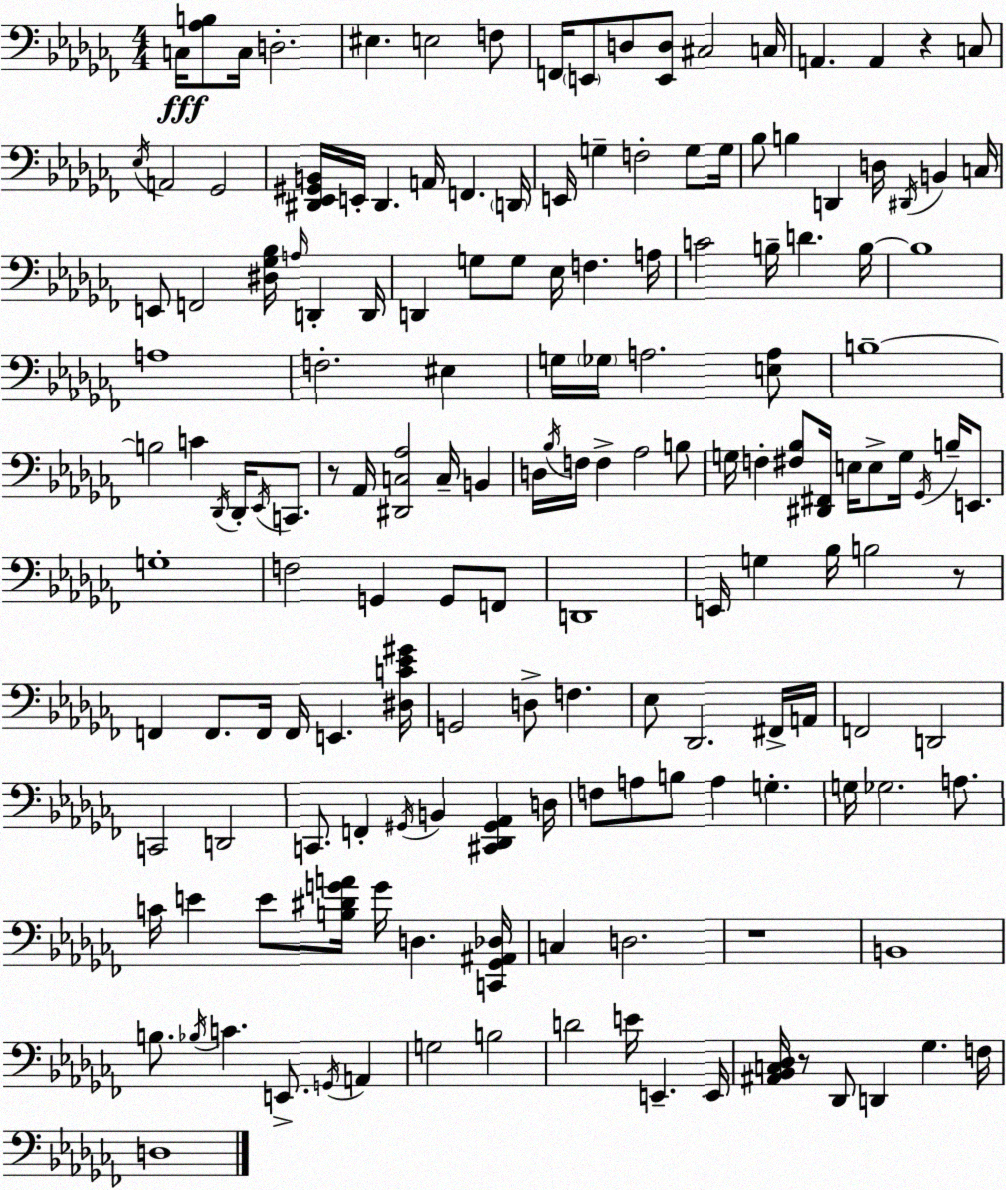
X:1
T:
M:4/4
L:1/8
K:Abm clef=bass
!fff!=C,/2 [A,=B,] =C,/2 .=D,6 | ^E,3 =E,4 =F, | =F,,/2 =E,, =D, [=E,,=D,] ^C,4 =C,/2 | =A,,3 =A,,2 z2 =C, |
{/E,/2} =A,,4 G,,4 | [^D,,E,,^G,,=B,,]/2 .=E,,/2 ^D,,3 =A,,/2 =F,,3 =D,,/2 | =E,,/2 !tenuto!=G,2 .=F,4 =G, =G,/2 | B, =B,2 =D,,2 =D,/2 {/^D,,/2} =B,,2 =C,/2 |
=E,, =F,,4 [^D,G,B,]/2 {=A,/2} .=D,,2 =D,,/2 | =D,,2 =G, =G, E,/2 =F,3 =A,/2 | =C4 !tenuto!=B,/2 =D3 =B,/2- | =B,8 |
=A,8 | .=F,6 ^E,2 | =G,/2 _G,/2 =A,6 [=E,=A,] | !tenuto!=B,8- |
=B,4 =C2 {/D,,/2} .D,,/2 {/E,,/2} =C,,3/2 | z A,,/2 [^D,,=C,A,]4 !tenuto!=C,/2 =B,,2 | =D,/2 {/B,/2} =F,/2 !accent!=F,2 A,4 =B, | =G,/2 .=F,2 [^F,B,] [^D,,^F,,]/2 =E,/2 !accent!=E, =G,/2 {/_G,,/2} !tenuto!=B,/2 =E,,3/2 |
.=G,8 | =F,4 =G,,2 =G,, =F,, | =D,,8 | =E,,/2 =G,2 B,/2 =B,4 z |
=F,,2 =F,,3/2 =F,,/2 =F,,/2 =E,,3 [^D,=C_E^G]/2 | =G,,4 !accent!=D, =F,3 | E, D,,6 !accent!^F,,/2 =A,,/2 | =F,,4 =D,,4 |
=C,,4 =D,,4 | =C,,3/2 .=F,,2 {/^G,,/2} =B,,2 [^C,,D,,^G,,A,,]2 =D,/2 | =F, =A, =B, =A,2 .=G,3 | =G,/2 _G,6 =A,3/2 |
=C/2 =E2 =E [=B,^D=G=A]/2 =G/2 =D,3 [=C,,_G,,^A,,_D,]/2 | =C,2 =D,6 | z8 | =B,,8 |
=B,3/2 {/_B,/2} =C3 !accent!=E,,3/2 {/=G,,/2} =A,,2 | =G,4 =B,4 | =D4 =E/2 !tenuto!=E,,3 =E,,/2 | [^A,,B,,=C,D,]/2 z D,, =D,,2 G,3 =F,/2 |
=D,8 |]